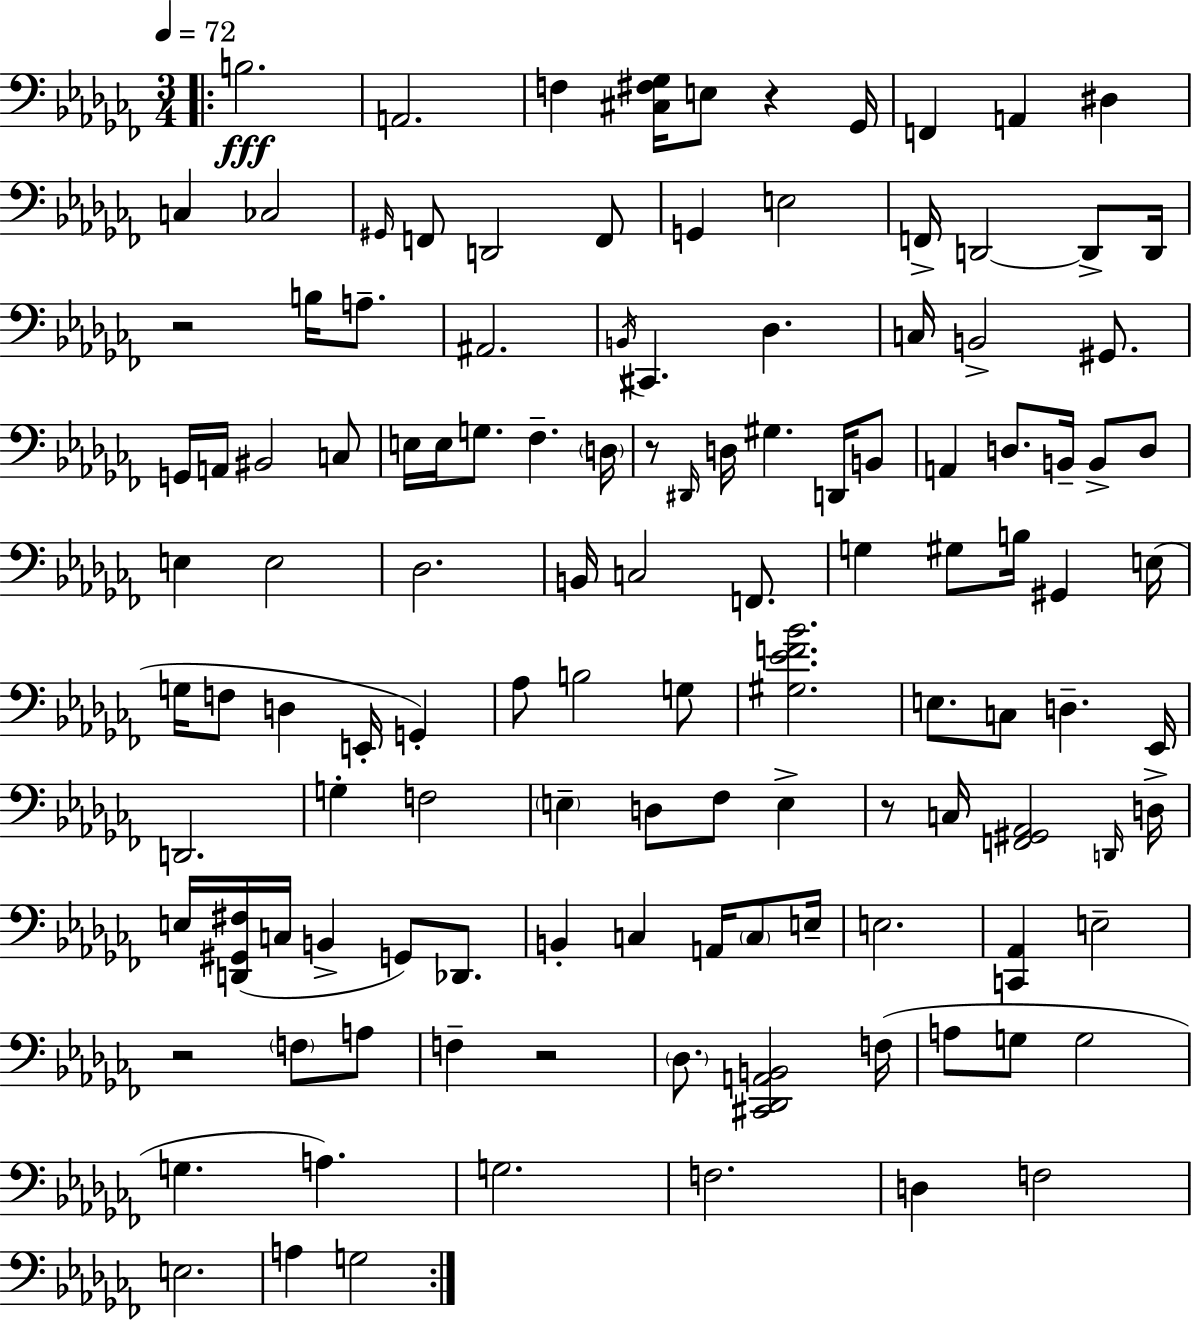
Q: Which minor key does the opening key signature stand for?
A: Ab minor